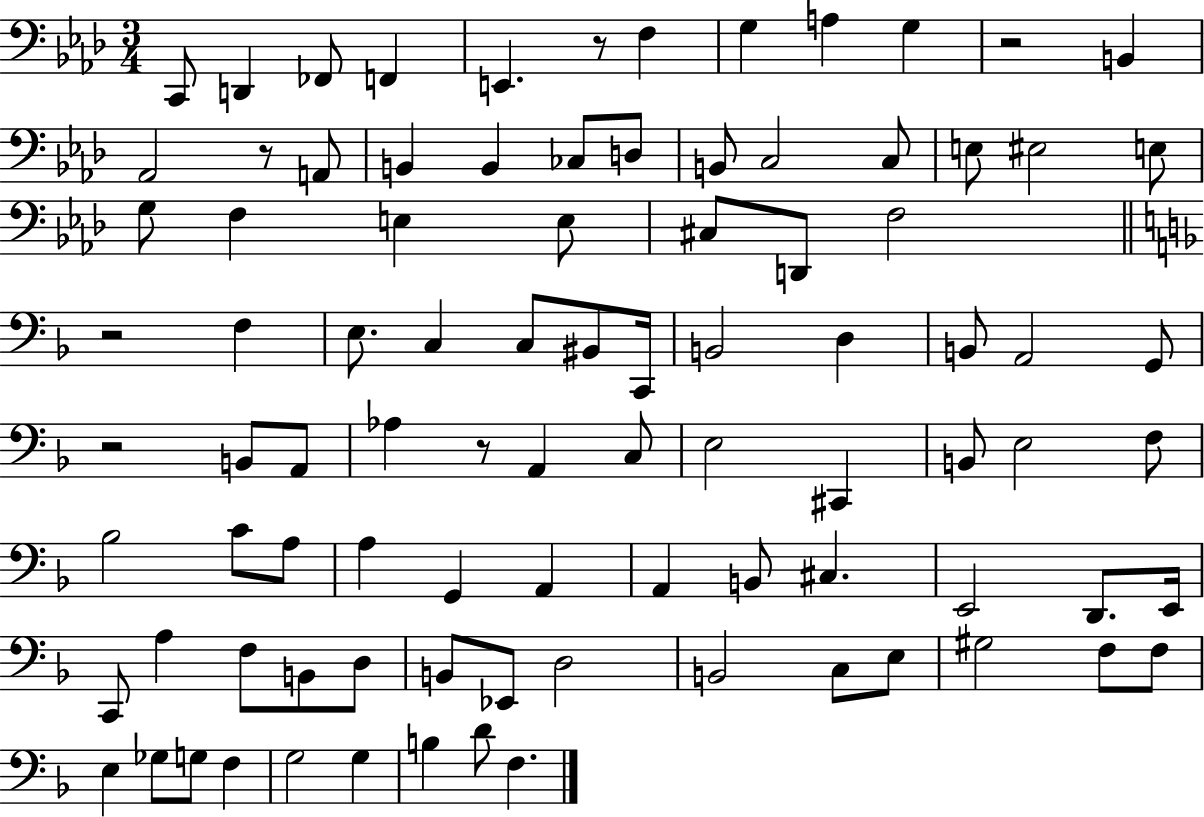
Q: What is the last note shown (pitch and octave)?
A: F3